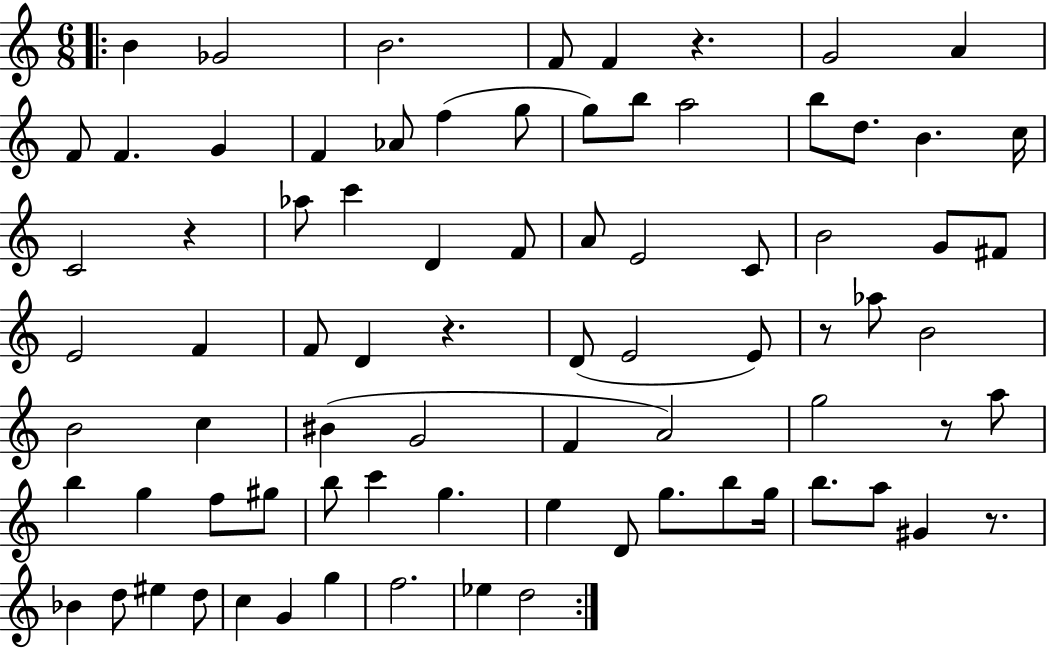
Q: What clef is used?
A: treble